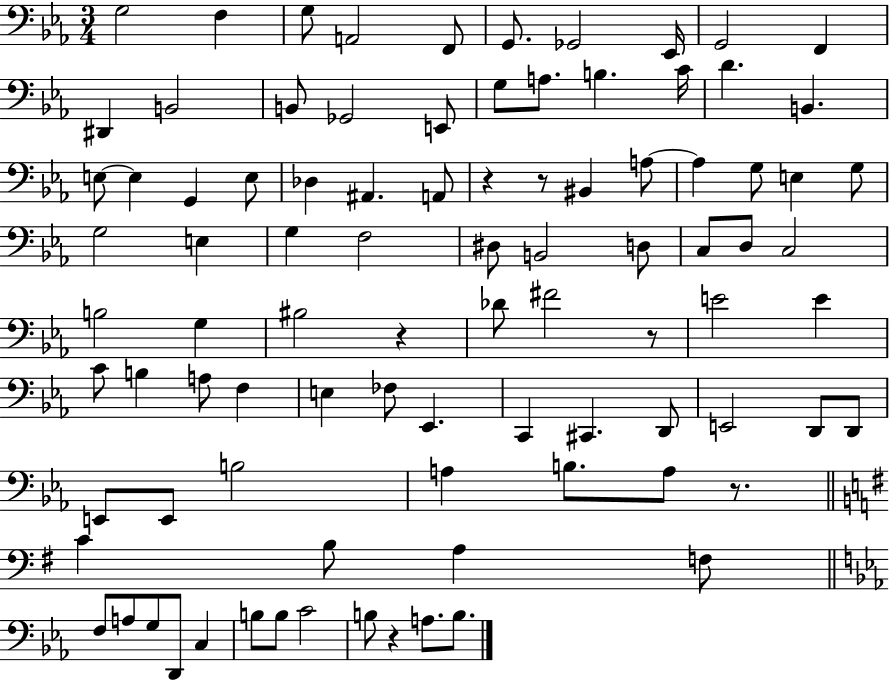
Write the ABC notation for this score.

X:1
T:
M:3/4
L:1/8
K:Eb clef=bass
G,4 F,2 | G, =A,,4 F,, | G,,3/2 _G,,4 E,,/2 | G,,4 F,,2 |
^D,,2 =B,,4 | =B,, _G,,4 =E,, | G, =A,3/2 =B,3 C/2 | D3 =B,,3 |
=E,- =E,2 G,,2 =E, | _D,2 ^A,,3 =A,, | z2 z ^B,,2 =A,- | =A,2 G, =E,2 G, |
G,4 =E,2 | G,2 F,4 | ^D, =B,,4 =D, | C, D, C,4 |
=B,4 G,2 | ^B,4 z2 | _D ^F4 z | =E4 =E2 |
C =B,2 =A, F,2 | =E,2 _F, _E,,3 | C,,2 ^C,,3 D,, | =E,,4 D,, D,, |
=E,, =E,, =B,4 | =A,2 =B,3/2 =A, z3/2 ||
K:G clef=bass
C2 B, A,2 =F, ||
K:Eb clef=bass
F, =A, G, D,, C,2 | =B, =B, C4 | =B, z2 =A,3/2 =B,3/2 |]